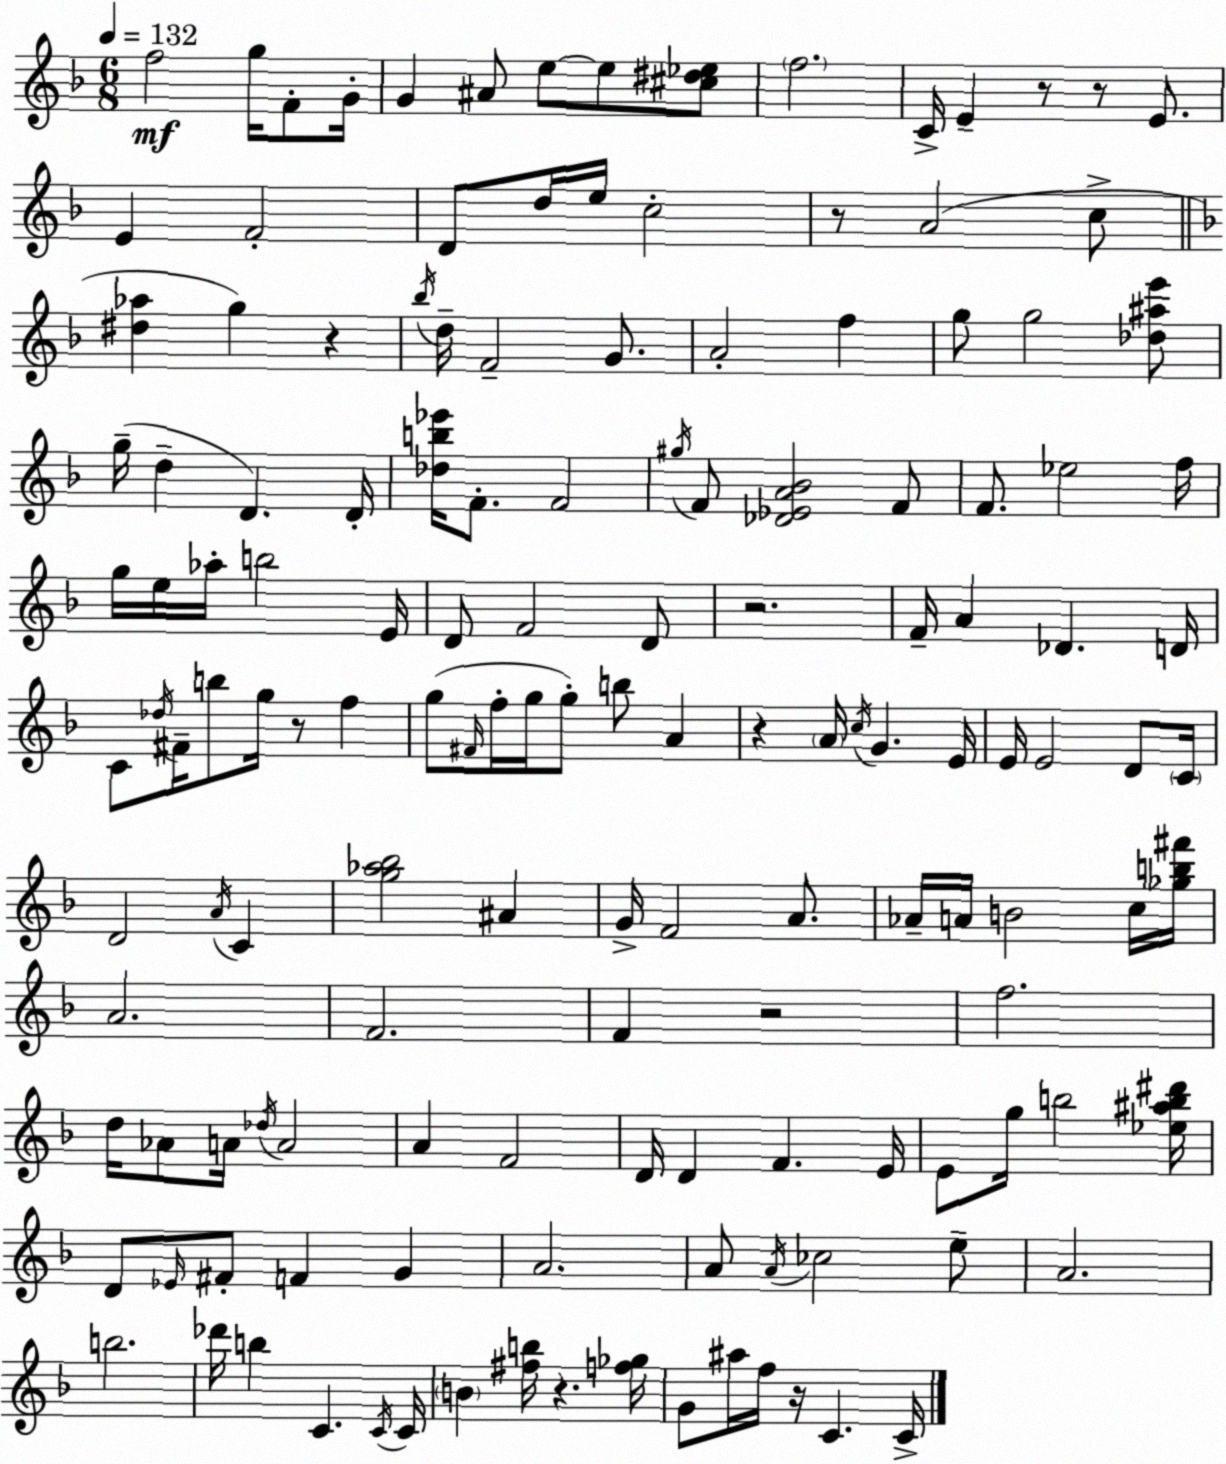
X:1
T:
M:6/8
L:1/8
Q:1/4=132
K:Dm
!mf!f4 g/2 .F .G/2 | G2 ^A e- e [^c^d_e] | f6 | !accent!C/2 !tenuto!E2 z z E3/2 |
E2 .F4 | D d/2 e/2 .c4 | z (A4 !accent!c ||
K:F
[^d_a]2 g2) z2 | {/b/2} !tenuto!d/2 !tenuto!F4 G3/2 | .A4 f2 | g g4 [_d^ae'] |
(!tenuto!g/2 !tenuto!d2 D3) .D/2 | [_d=b_e']/2 .F3/2 F4 | {/^g/2} F [_D_EAB]4 F | F3/2 _e4 f/2 |
g/2 e/2 ._a/2 =b4 E/2 | D F4 D | z6 | !tenuto!F/2 A2 _D3 =D/2 |
C {/_d/2} !tenuto!^F/2 =b g/2 z =f2 | (g {^F/2} .=f/2 g/2 .g) =b A2 | z2 A/2 {/c/2} G3 E/2 | E/2 E4 D C/2 |
D4 {/A/2} C2 | [g_ab]4 ^A2 | !accent!G/2 F4 A3/2 | !tenuto!_A/2 =A/2 =B4 c/2 [_g=b^f']/2 |
A6 | F6 | F2 z4 | f6 |
d/2 _A =A/2 {/_d/2} =A4 | A2 F4 | D/2 D2 F3 E/2 | E g/2 =b4 [_e^a=b^d']/2 |
D {_E/2} .^F =F2 G2 | A6 | A {/A/2} _c4 !tenuto!e | A6 |
=b6 | _d'/2 =b2 C3 {/C/2} C/2 | =B2 [^f=b]/2 z3 [=f_g]/2 | G ^a/2 f/2 z/2 C3 !accent!C/2 |]